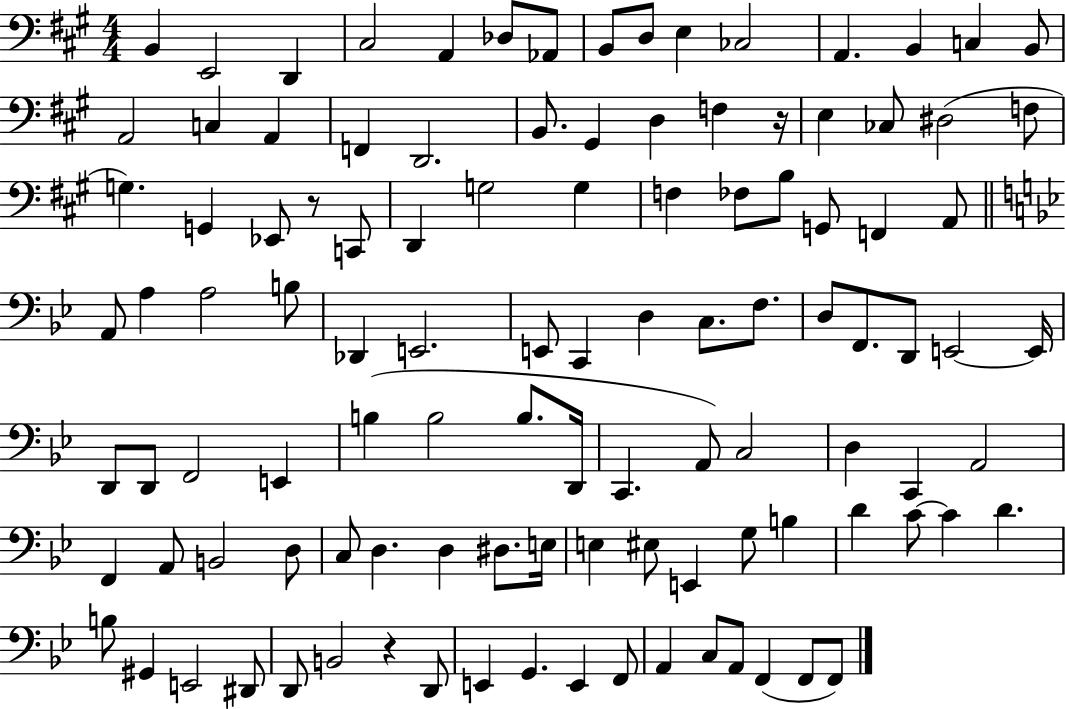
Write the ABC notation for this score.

X:1
T:
M:4/4
L:1/8
K:A clef=bass
B,,2 E,,4 D,,2 | C,4 A,,2 _D, _A,, | B,, D, E,2 _C,4 | A,,3 B,,2 =C,2 B,, |
A,,4 =C,2 A,,2 | =F,,2 D,,6 | B,,3/2 G,,2 D,2 =F,2 z/2 | E,2 _C, (^D,4 =F, |
=G,3) =G,,2 _E,, z =C,, | D,,2 =G,4 =G,2 | =F,2 _F, B, =G,, =F,,2 A,, ||
K:Bb clef=bass
A,, A,2 A,4 =B, | _D,,2 =E,,6 | =E,, C,,2 D,2 C,3/2 F,3/2 | D, F,,3/2 D,, =E,,4- =E,,/2 |
D,, D,, F,,4 =E,,2 | (=B,2 =B,4 =B,3/2 D,,/2 | C,,3 A,,) C,4 | D,2 C,,2 A,,4 |
F,,2 A,, =B,,4 D, | C, D,3 D,2 ^D,3/2 =E,/2 | =E,2 ^E, =E,,2 G, =B,2 | D2 C- C2 D3 |
=B, ^G,,2 =E,,4 ^D,, | D,, =B,,4 z2 D,, | =E,,2 G,,3 =E,,2 F,, | A,,2 C, A,, (F,,2 F,, F,,) |]